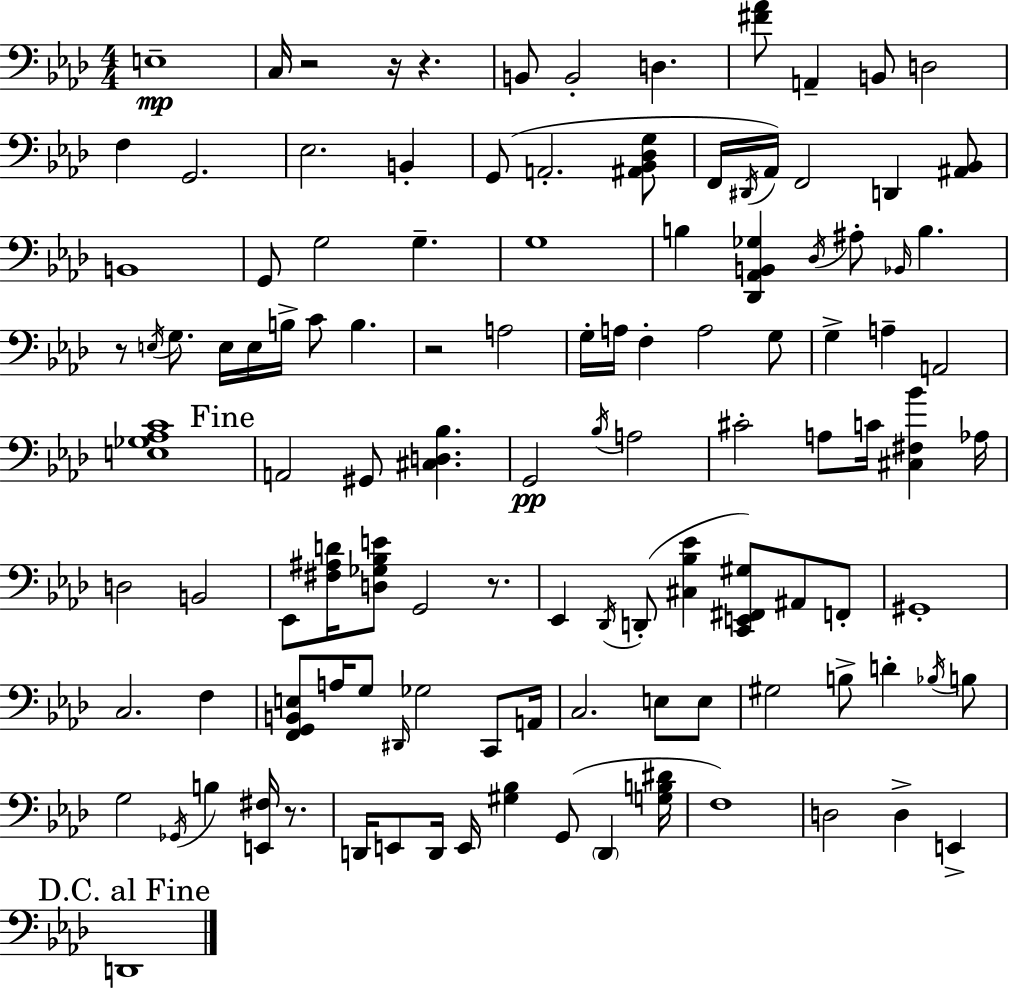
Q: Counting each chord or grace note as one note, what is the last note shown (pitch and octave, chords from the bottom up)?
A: D2